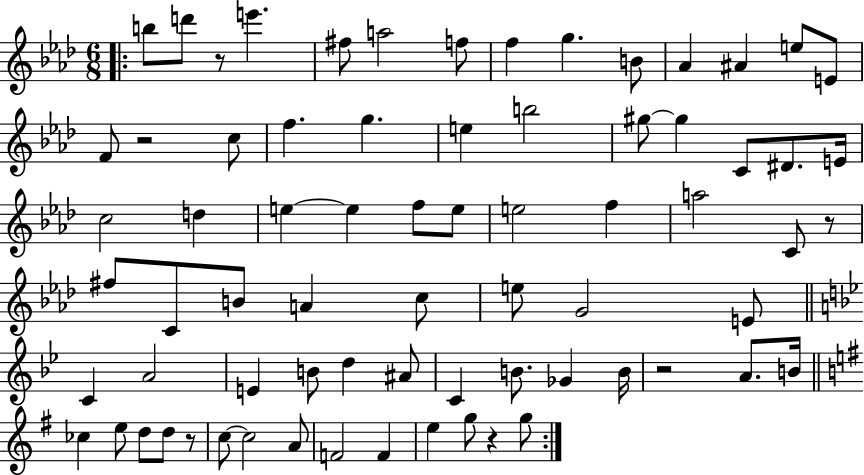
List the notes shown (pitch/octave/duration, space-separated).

B5/e D6/e R/e E6/q. F#5/e A5/h F5/e F5/q G5/q. B4/e Ab4/q A#4/q E5/e E4/e F4/e R/h C5/e F5/q. G5/q. E5/q B5/h G#5/e G#5/q C4/e D#4/e. E4/s C5/h D5/q E5/q E5/q F5/e E5/e E5/h F5/q A5/h C4/e R/e F#5/e C4/e B4/e A4/q C5/e E5/e G4/h E4/e C4/q A4/h E4/q B4/e D5/q A#4/e C4/q B4/e. Gb4/q B4/s R/h A4/e. B4/s Cb5/q E5/e D5/e D5/e R/e C5/e C5/h A4/e F4/h F4/q E5/q G5/e R/q G5/e